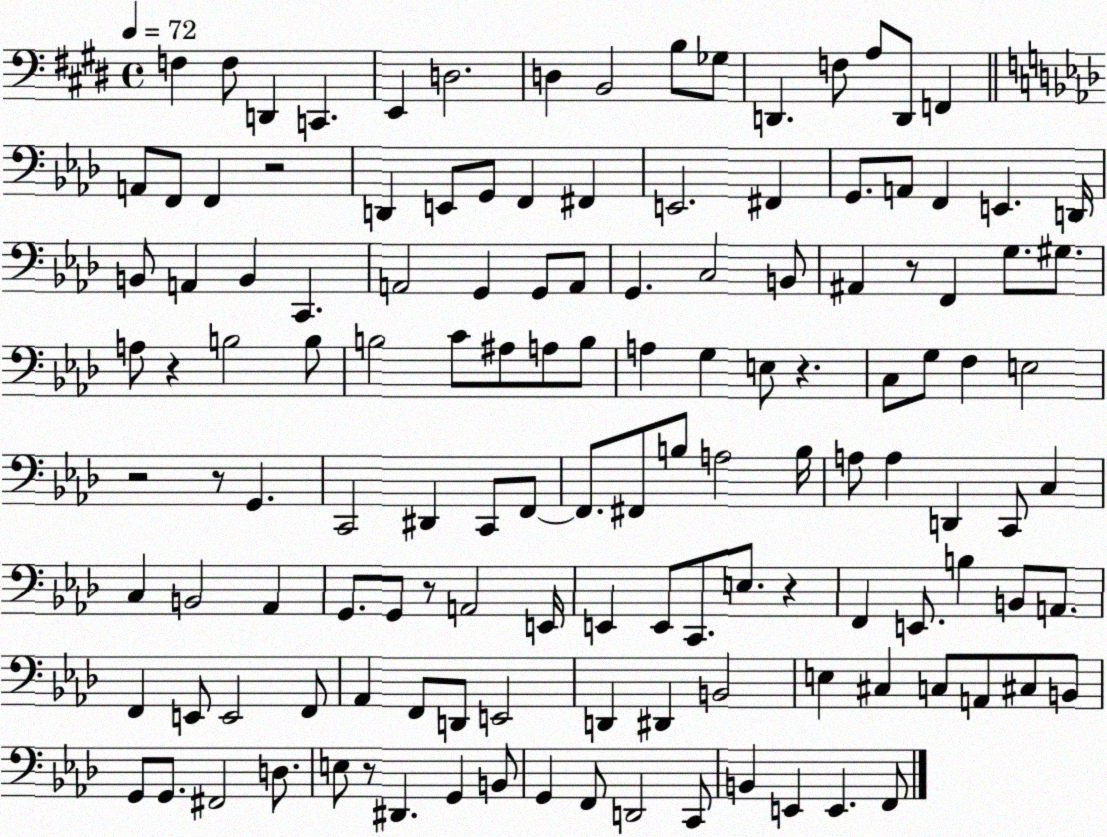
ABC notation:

X:1
T:
M:C
L:1/8
Q:1/4=72
K:E clef=bass
=F,2 =F, =D,,2 =C,,3 | E,,2 =D,6 | =D,2 B,,4 B, _G, | =D,,3 =F, A, =D,, =F,,2 ||
K:Ab clef=bass
=A,, F,, F,,2 z4 | =D,,2 =E,, G,, F,,2 ^F,,2 | =E,,6 ^F,,2 | G,,3/2 =A,, F,,2 =E,,3 =D,,/2 |
=B,, =A,,2 =B,,2 C,,3 | =A,,4 G,,2 G,, =A,, | G,,3 C,4 =B,, | ^A,,2 z F,,2 G,3/2 ^G,3/2 |
=A, z2 =B,4 =B, | =B,4 C ^A, =A, =B, | =A,2 G,2 =E, z3 | C, G, F,2 =E,4 |
z4 z G,,3 | C,,4 ^D,,2 C,, F,,- | F,,3/2 ^F,, =B, =A,4 =B,/2 | =A, =A,2 =D,,2 C,, C,2 |
C,2 =B,,4 A,,2 | G,,3/2 G,, z =A,,4 =E,,/2 | =E,,2 =E,, C,,3/2 =E,3/2 z2 | F,,2 =E,,3/2 =B,2 =B,, =A,,3/2 |
F,,2 =E,, =E,,4 F,, | A,,2 F,, =D,, =E,,4 | =D,,2 ^D,,2 =B,,4 | =E,2 ^C,2 =C, =A,, ^C, =B,, |
G,, G,,3/2 ^F,,4 =D,3/2 | =E, z ^D,,3 G,,2 =B,, | G,,2 F,, =D,,4 C,, | =B,,2 =E,,2 =E,,3 F,, |]